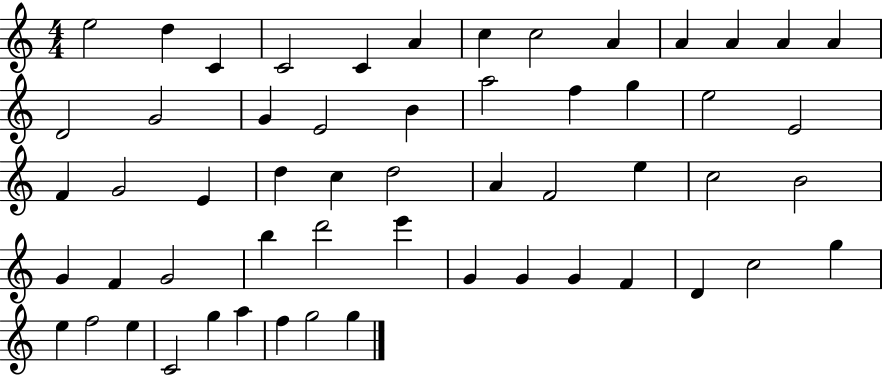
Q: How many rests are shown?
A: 0